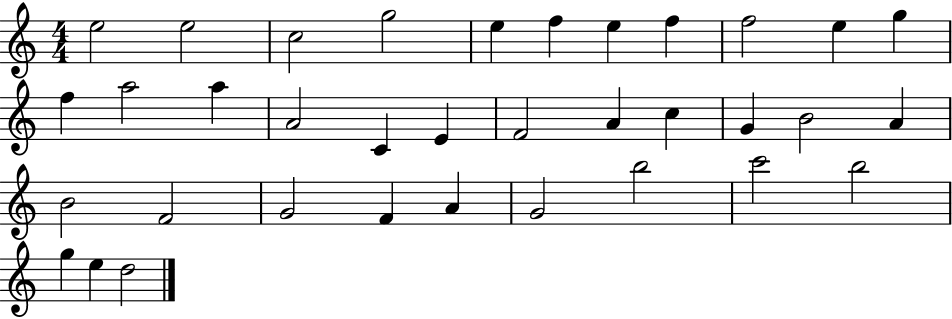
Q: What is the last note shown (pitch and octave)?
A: D5